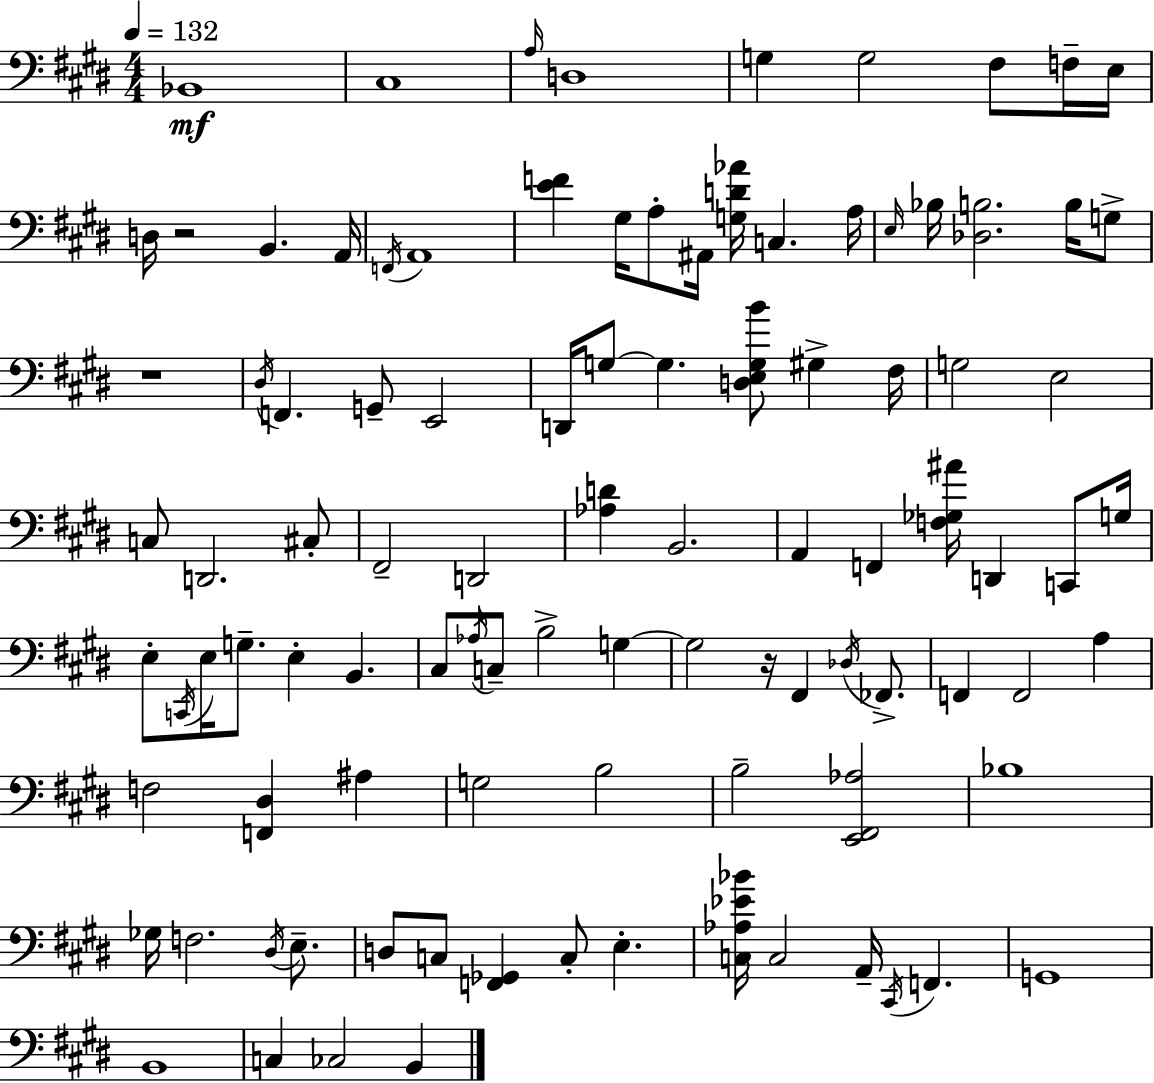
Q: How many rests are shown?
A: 3